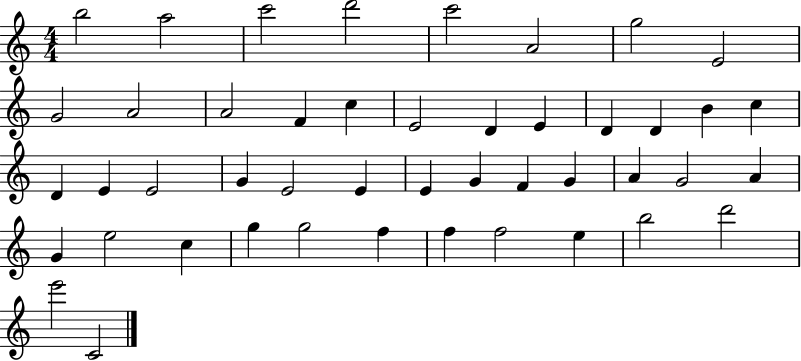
B5/h A5/h C6/h D6/h C6/h A4/h G5/h E4/h G4/h A4/h A4/h F4/q C5/q E4/h D4/q E4/q D4/q D4/q B4/q C5/q D4/q E4/q E4/h G4/q E4/h E4/q E4/q G4/q F4/q G4/q A4/q G4/h A4/q G4/q E5/h C5/q G5/q G5/h F5/q F5/q F5/h E5/q B5/h D6/h E6/h C4/h